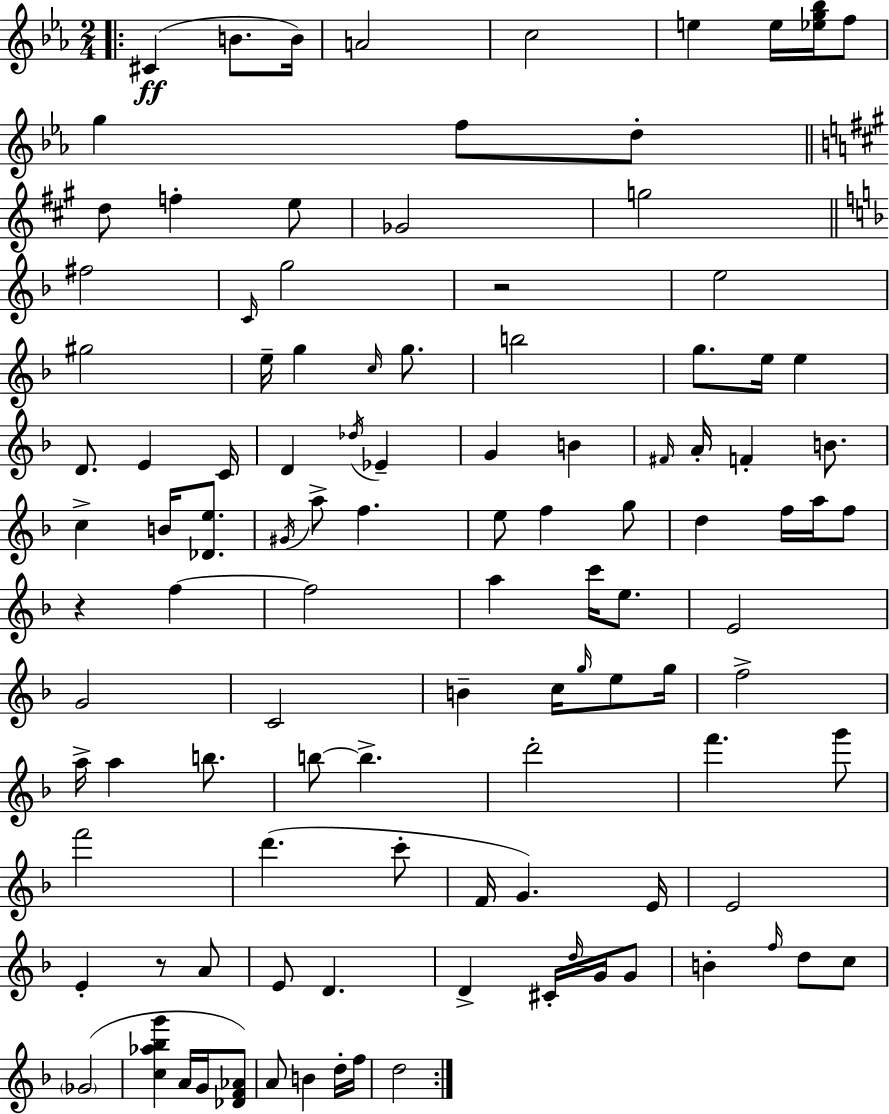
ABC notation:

X:1
T:
M:2/4
L:1/8
K:Cm
|: (!ff!^C2 =B3/2 =B/2) | =A4 | c4 | =e2 =e/2 [_egb]/2 f |
g2 f .d ||
K:A
d .=f2 e | _G4 | =g4 ||
K:F
^f4 | {C/2} g4 | z4 | e4 |
^g4 | !tenuto!e/2 g2 {c/2} g3/2 | =b4 | g3/2 e/2 e2 |
D3/2 E2 C/2 | D2 {/_d/2} !tenuto!_E2 | G2 =B2 | {^F/2} .A/2 .=F2 =B3/2 |
!accent!c2 =B/2 [_De]3/2 | {/^G/2} !accent!a f3 | e f2 g | d2 f/2 a/2 f |
z2 f2- | f4 | a2 c'/2 e3/2 | E4 |
G4 | C4 | !tenuto!=B2 c/2 {g/2} e g/2 | !accent!f4 |
!accent!a/2 a2 =b3/2 | =b- !accent!=b3 | .d'4 | f'3 g' |
f'4 | (d'3 .c' | F/2 G3) E/2 | E4 |
.E2 z A | E D3 | !accent!D2 .^C/2 {d/2} G/2 G | .=B2 {f/2} d c |
(_G4 | [c_abg']2 =A/2 G/2 [_DF_A]) | A =B2 .d/2 f/2 | d4 :|